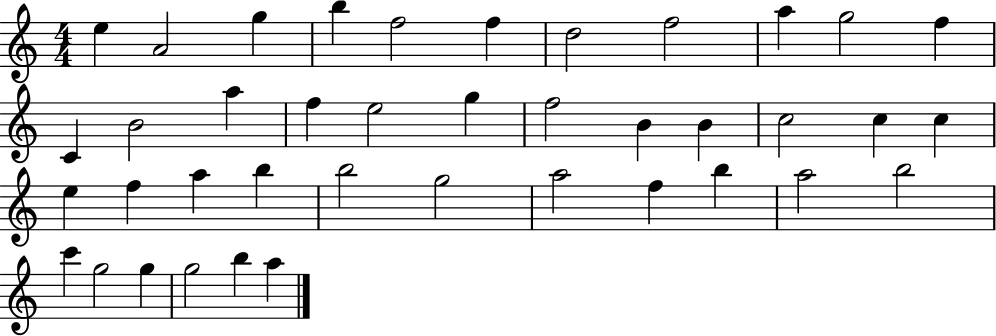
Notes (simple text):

E5/q A4/h G5/q B5/q F5/h F5/q D5/h F5/h A5/q G5/h F5/q C4/q B4/h A5/q F5/q E5/h G5/q F5/h B4/q B4/q C5/h C5/q C5/q E5/q F5/q A5/q B5/q B5/h G5/h A5/h F5/q B5/q A5/h B5/h C6/q G5/h G5/q G5/h B5/q A5/q